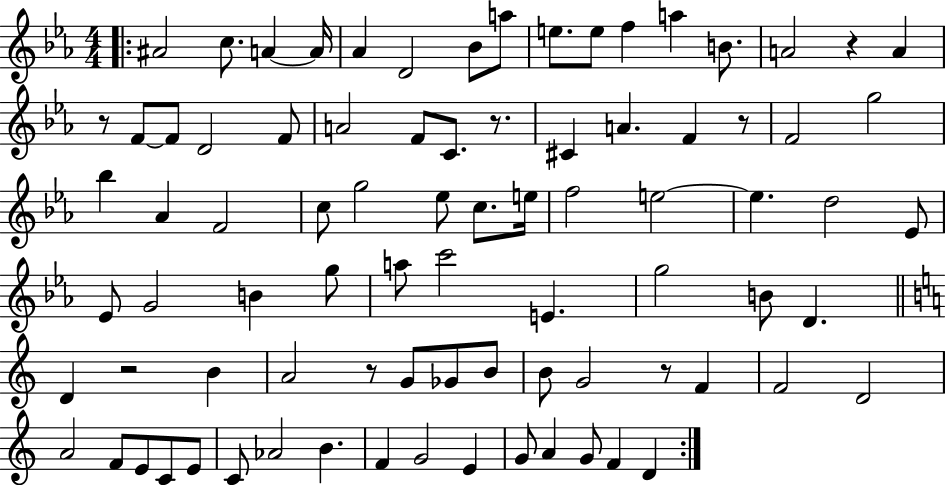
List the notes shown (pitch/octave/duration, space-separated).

A#4/h C5/e. A4/q A4/s Ab4/q D4/h Bb4/e A5/e E5/e. E5/e F5/q A5/q B4/e. A4/h R/q A4/q R/e F4/e F4/e D4/h F4/e A4/h F4/e C4/e. R/e. C#4/q A4/q. F4/q R/e F4/h G5/h Bb5/q Ab4/q F4/h C5/e G5/h Eb5/e C5/e. E5/s F5/h E5/h E5/q. D5/h Eb4/e Eb4/e G4/h B4/q G5/e A5/e C6/h E4/q. G5/h B4/e D4/q. D4/q R/h B4/q A4/h R/e G4/e Gb4/e B4/e B4/e G4/h R/e F4/q F4/h D4/h A4/h F4/e E4/e C4/e E4/e C4/e Ab4/h B4/q. F4/q G4/h E4/q G4/e A4/q G4/e F4/q D4/q